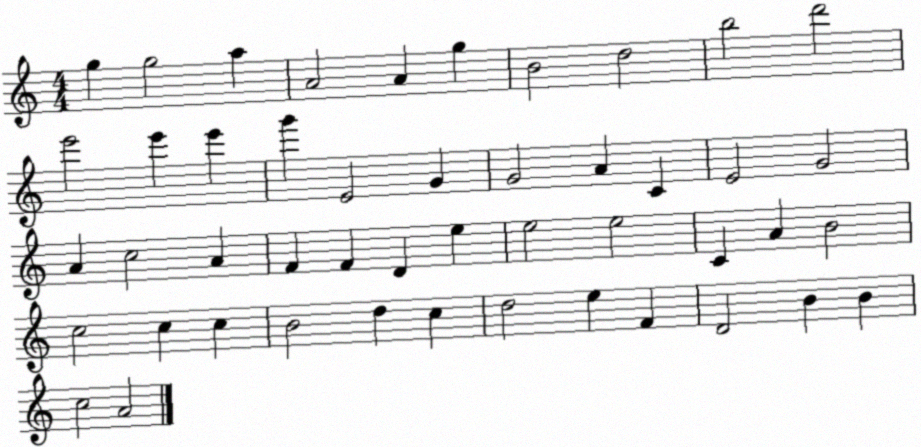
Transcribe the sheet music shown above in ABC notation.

X:1
T:
M:4/4
L:1/8
K:C
g2 g4 a2 | A4 A2 g2 | B4 d4 | b4 d'4 |
e'4 e'2 e'2 | g'2 E4 G2 | G4 A2 C2 | E4 G4 |
A2 c4 A2 | F2 F2 D2 e2 | e4 e4 | C2 A2 B4 |
c4 c2 c2 | B4 d2 c2 | d4 e2 F2 | D4 B2 B2 |
c4 A4 |]